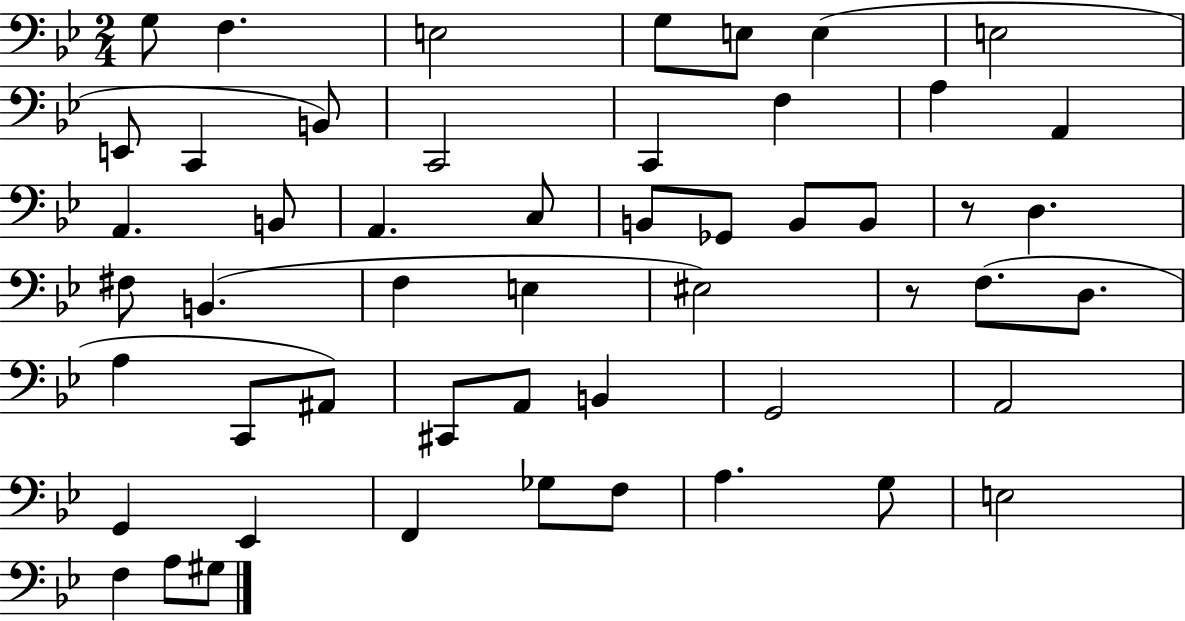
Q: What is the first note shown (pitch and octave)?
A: G3